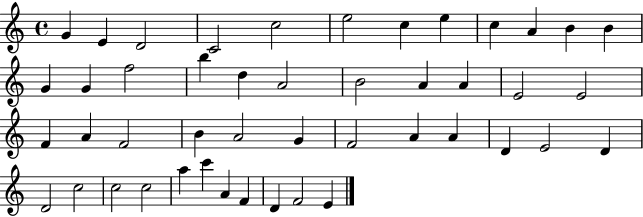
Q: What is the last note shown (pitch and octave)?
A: E4